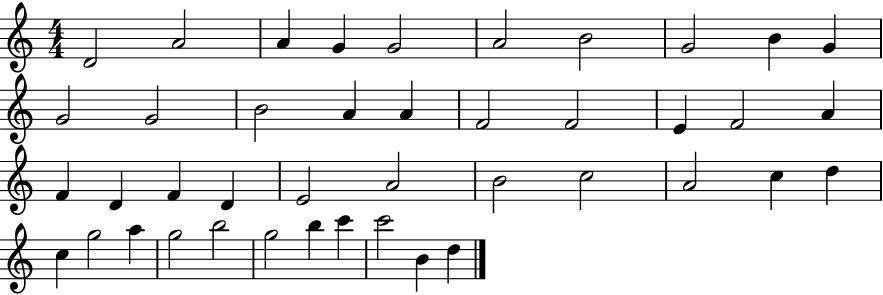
D4/h A4/h A4/q G4/q G4/h A4/h B4/h G4/h B4/q G4/q G4/h G4/h B4/h A4/q A4/q F4/h F4/h E4/q F4/h A4/q F4/q D4/q F4/q D4/q E4/h A4/h B4/h C5/h A4/h C5/q D5/q C5/q G5/h A5/q G5/h B5/h G5/h B5/q C6/q C6/h B4/q D5/q